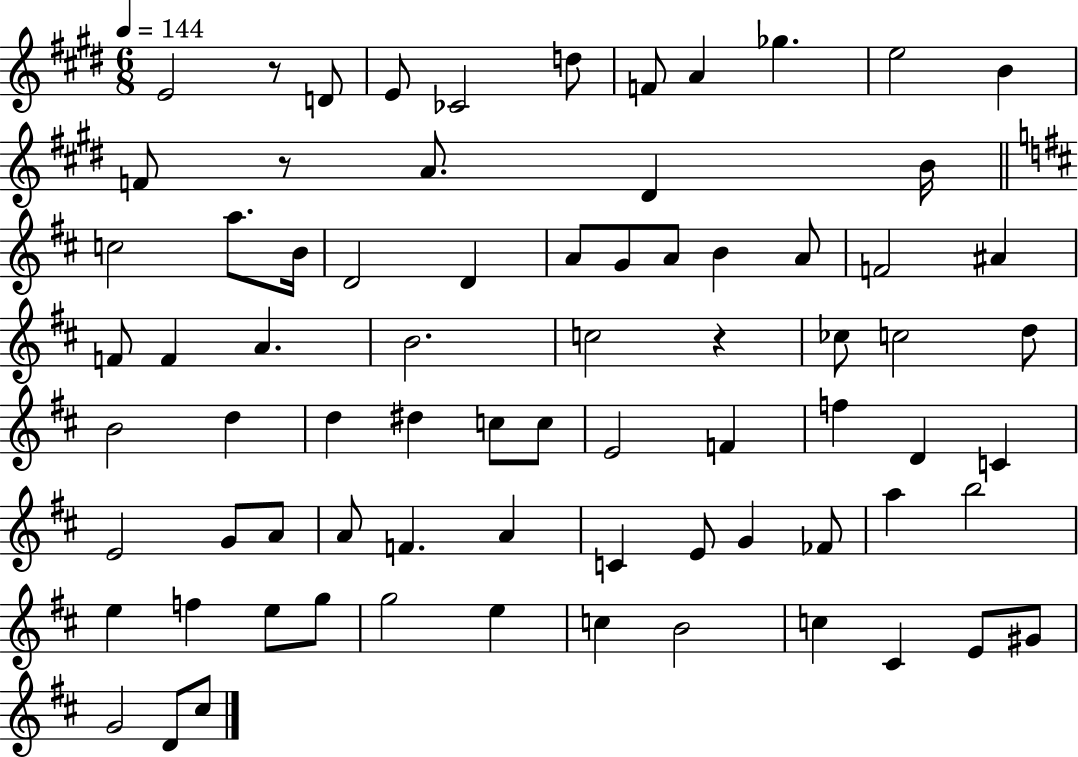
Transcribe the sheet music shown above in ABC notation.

X:1
T:
M:6/8
L:1/8
Q:1/4=144
K:E
E4 z =D | E _C4 =d | =F A2 _g3 | e4 B2 |
=F z A3/2 D2 B/2 ||
K:D
=c4 a3/2 B/2 | D4 D2 | A G A B2 A | =F4 ^A2 |
=F =F2 A3 | B6 | =c4 z2 | _c =c4 d |
B4 d2 | d2 ^d2 =c =c | E4 =F2 | =f2 D2 =C2 |
E4 G A | A =F3 A2 | =C2 E G2 _F | a2 b4 |
e2 =f2 e g | g4 e2 | =c2 B4 | =c2 ^C2 E ^G |
G4 D c |]